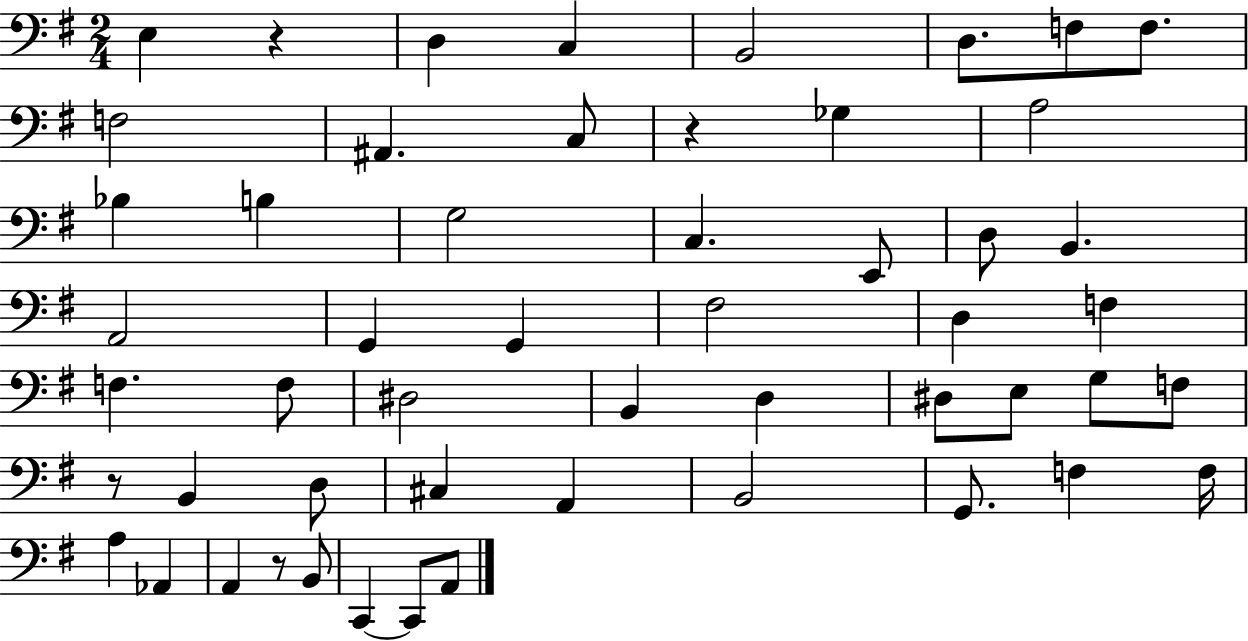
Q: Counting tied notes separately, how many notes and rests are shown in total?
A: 53